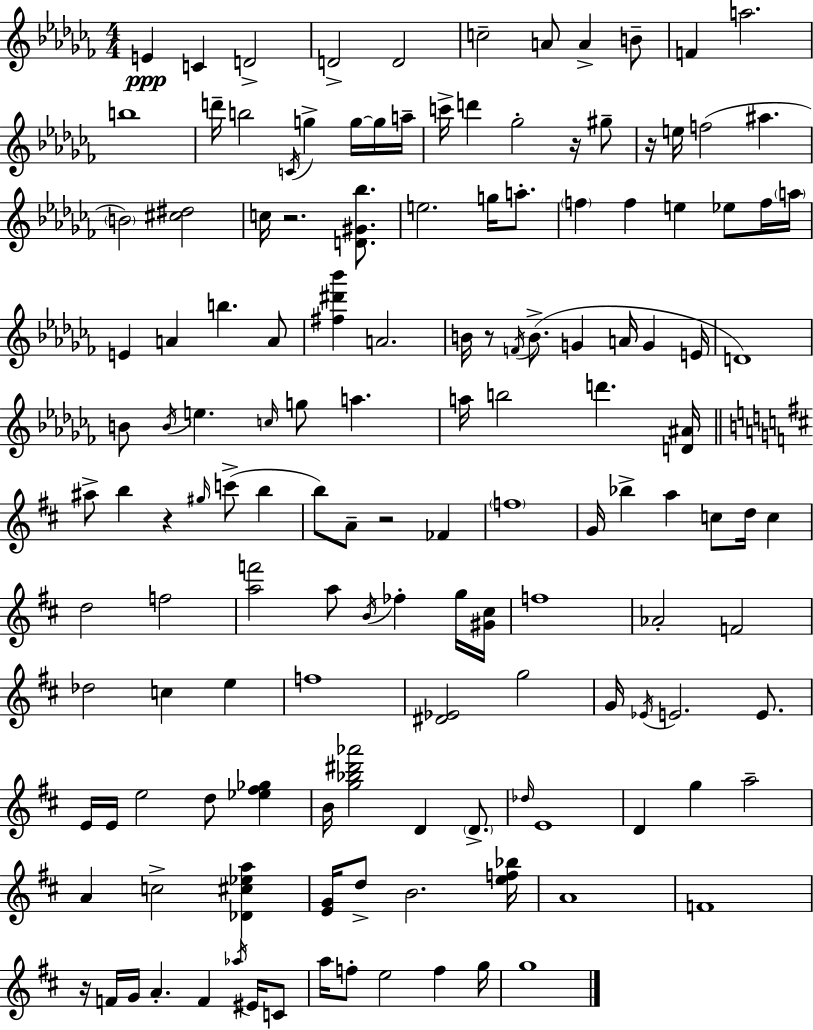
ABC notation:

X:1
T:
M:4/4
L:1/8
K:Abm
!ppp!=E2 =C2 !accent!=D4 | !accent!=D4 =D4 | !tenuto!=c4 =A !accent!=A2 !tenuto!=B | =F2 =a6 |
=b8 | !tenuto!=d'/2 =b4 {/=C/2} !accent!=g2 =g/2- =g/2 !tenuto!=a/2 | !accent!=c'/2 =d'2 .g4 z/2 !tenuto!^g | z/2 =e/2 (=f4 ^a3 |
=B4) [^c^d]4 | =c/2 z6 [=D^Gb]3/2 | =e6 =g/2 .=a3/2 | =f2 =f2 =e2 _e =f/2 =a/2 |
=E2 =A2 =b3 =A | [^f^d'b']2 =A6 | =B/2 z {/=F/2} (!accent!=B3/2 =G2 =A/2 =G2 =E/2 | =D8) |
=B {/=B/2} =e3 {=c/2} =g =a3 | =a/2 =b4 =d'3 [=D^A]/2 ||
K:D
!accent!^a b2 z2 {^g/2} (!accent!=c' b2 | b) !tenuto!A z4 _F2 | =f8 | G/2 !accent!_b2 a2 =c d/2 =c2 |
d4 =f4 | [a=f']4 a {/B/2} ._f2 g/2 [^Gc]/2 | =f8 | ._A4 =F4 |
_d4 =c2 e2 | =f8 | [^D_E]4 g4 | G/2 {/_E/2} =E6 =E3/2 |
E/2 E/2 e4 d [_ef_g]2 | B/2 [g_b^d'_a']4 =D2 !accent!=D3/2 | {_d/2} E8 | D2 g2 !tenuto!a4 |
A2 !accent!=c4 [_D^c_ea]2 | [EG]/2 !accent!d B6 [e=f_b]/2 | A8 | =F8 |
z/2 =F/2 G/2 .A3 =F2 {/_a/2} ^E/2 =C | a/2 .=f e4 =f2 g/2 | g8 |]